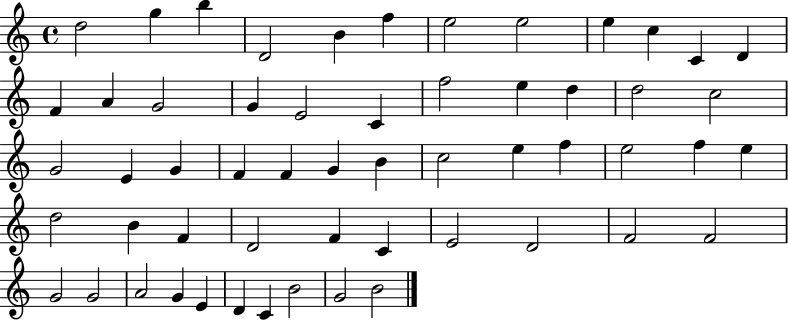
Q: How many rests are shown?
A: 0